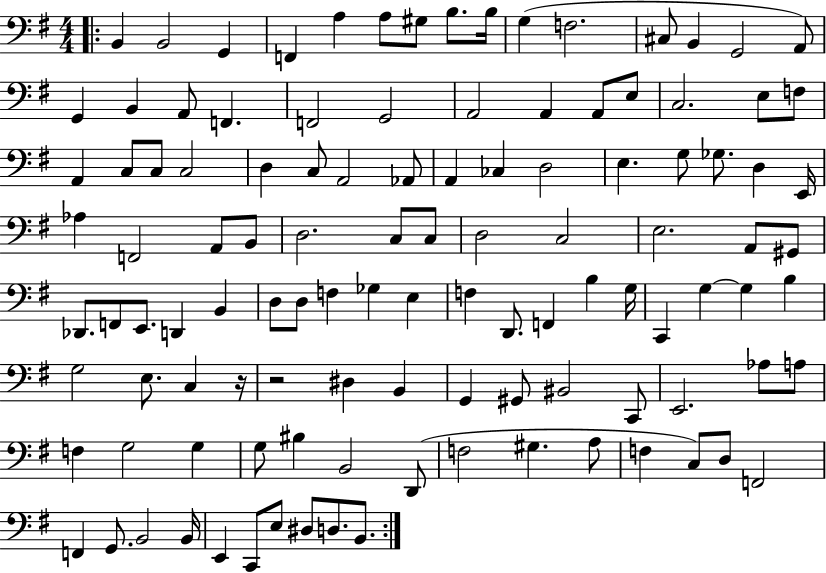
X:1
T:
M:4/4
L:1/8
K:G clef=bass
|: B,,2 B,,4 G,,2 | =F,,2 A,2 A, ^G, B,3/2 B,/2 | (G,2 =F,6 | ^C, B,,2 G,,4 A,,) |
G,,2 B,,2 A,, =F,,3 | =F,,4 G,,4 | A,,4 A,,2 A,, E, | C,6 E, =F, |
A,,2 C, C, C,4 | D,2 C, A,,4 _A,, | A,,2 _C,2 D,4 | E,3 G, _G,3/2 D,2 E,,/2 |
_A,2 =F,,4 =A,, B,, | D,6 C, C, | D,4 C,4 | E,6 A,, ^G,, |
_D,,3/2 =F,, E,,3/2 =D,,2 B,,2 | D, D, =F,2 _G,2 E,2 | =F,2 D,,3/2 =F,,2 B,2 G,/2 | C,,2 G,2- G,2 B,2 |
G,4 E,3/2 C,2 z/2 | z4 ^D,2 B,,2 | G,,2 ^G,, ^B,,4 C,, | E,,6 _A, =A, |
=F,2 G,4 G,2 | G, ^B,2 =B,,4 (D,, | =F,4 ^G,3 A, | =F,2 C,) D, =F,,4 |
=F,,2 G,,3/2 B,,4 B,,/2 | E,,2 C,, E, ^D, =D,3/2 B,,3/2 :|